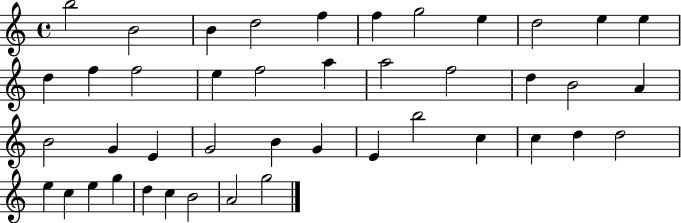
X:1
T:
M:C
L:1/8
K:C
b4 B4 | B2 d4 f2 | f2 g4 e2 | d4 e2 e2 |
d2 f2 f4 | e2 f4 a2 | a4 f4 | d2 B4 A2 |
B4 G2 E2 | G4 B2 G2 | E2 b4 c2 | c2 d2 d4 |
e2 c2 e2 g2 | d2 c2 B4 | A4 g4 |]